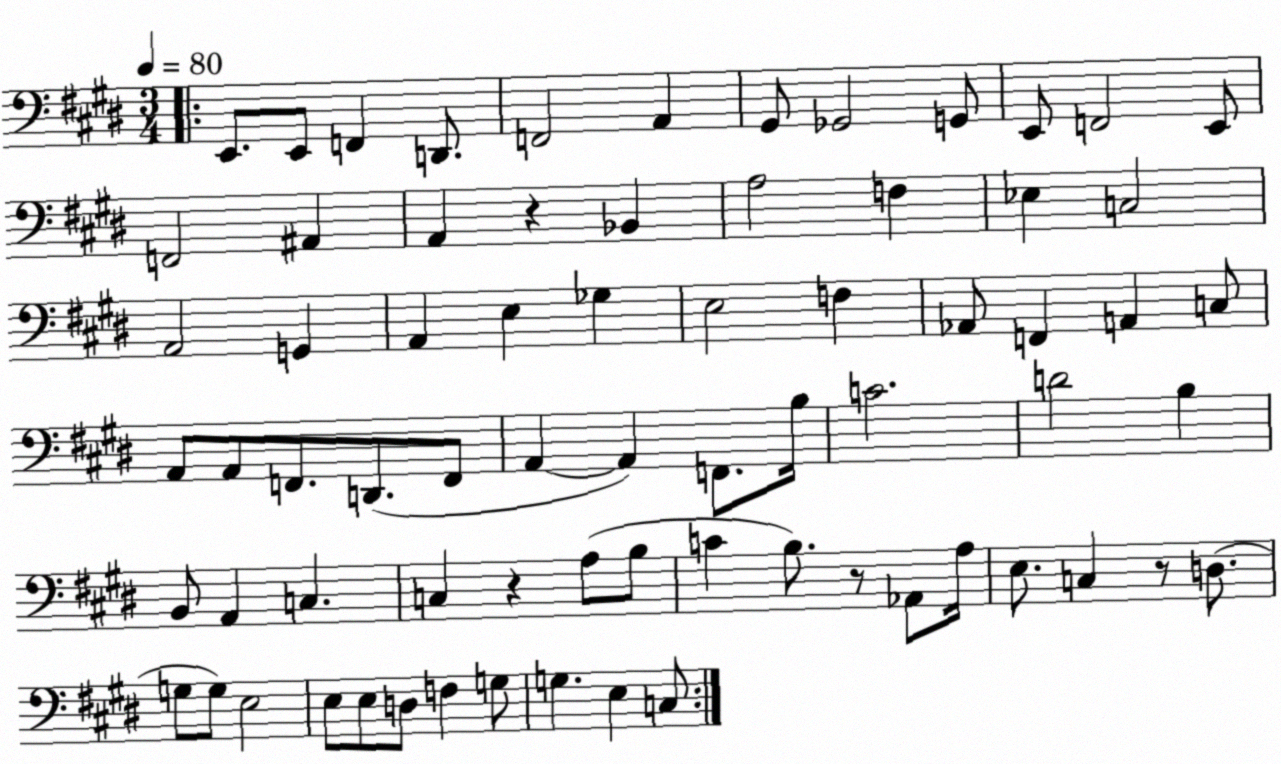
X:1
T:
M:3/4
L:1/8
Q:1/4=80
K:E clef=bass
|: E,,3/2 E,, =F,,2 =D,,3/2 | =F,,4 A,,2 | G,, _G,,4 =G,, | E,, =F,,4 E,, |
=F,,4 ^A,,2 | A,,2 z2 _B,,2 | A,4 =F,2 | _E,2 =C,4 |
A,,4 =G,,2 | A,,2 E,2 _G,2 | E,4 =F,2 | _A,, =F,,2 =A,,2 =C, |
A,, A,, =F,,3/2 (=D,,3/2 =F,, | A,,2- A,,2) =F,,3/2 B,/2 | =C6 | =D4 B,2 |
B,, A,,2 =C,3 | =C,2 z2 (A, B, | =C2 B,3/2) z _A,, =A,/2 | E,3/2 =C,2 z (=D,3/2 |
=G, =G,) E,4 | E, E, =D, =F,2 =G, | =G,3 E,2 =C, :|